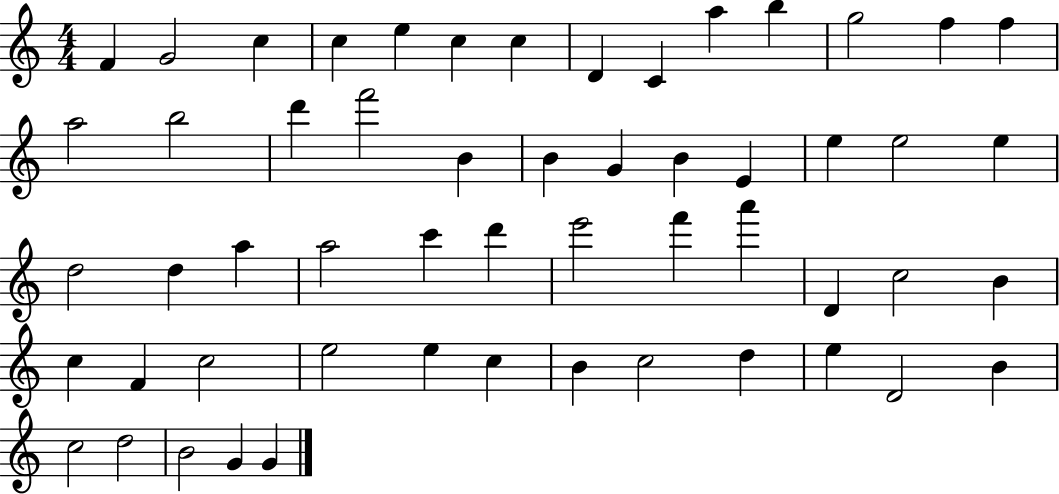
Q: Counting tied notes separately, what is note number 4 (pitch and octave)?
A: C5